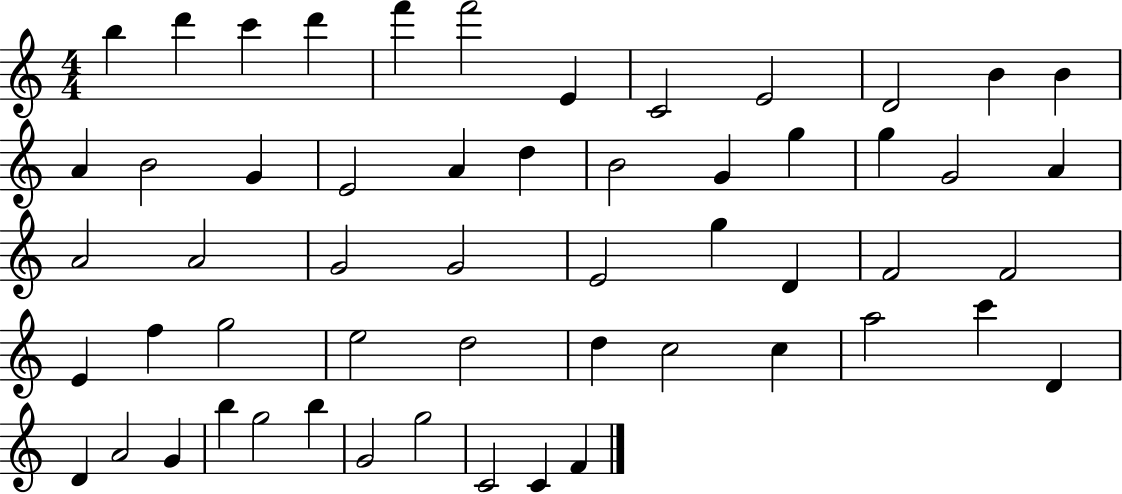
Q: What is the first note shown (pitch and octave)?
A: B5